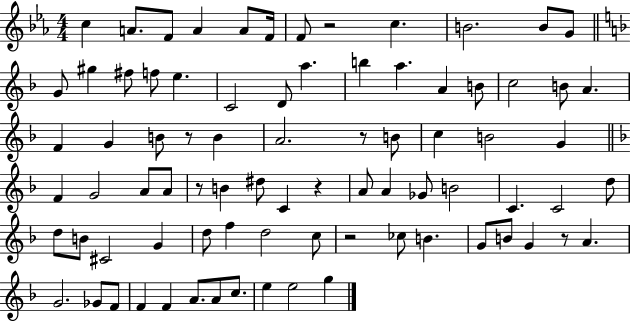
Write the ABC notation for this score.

X:1
T:
M:4/4
L:1/8
K:Eb
c2 =A3/2 F =A2 =A F/2 | F z4 c3 | =B6 =B G ||
K:Dm
G ^g2 ^f =f e3 | C4 D a3 | =b2 a3 A2 =B | c4 =B A3 |
F2 G2 =B z =B2 | A6 z =B | c2 =B4 G2 ||
K:F
F2 G4 A A | z =B2 ^d C2 z2 | A A2 _G =B4 | C3 C4 d |
d =B ^C4 G2 | d f2 d4 c | z4 _c =B3 | G =B G2 z A3 |
G6 _G F | F2 F2 A3/2 A c3/2 | e2 e4 g2 |]